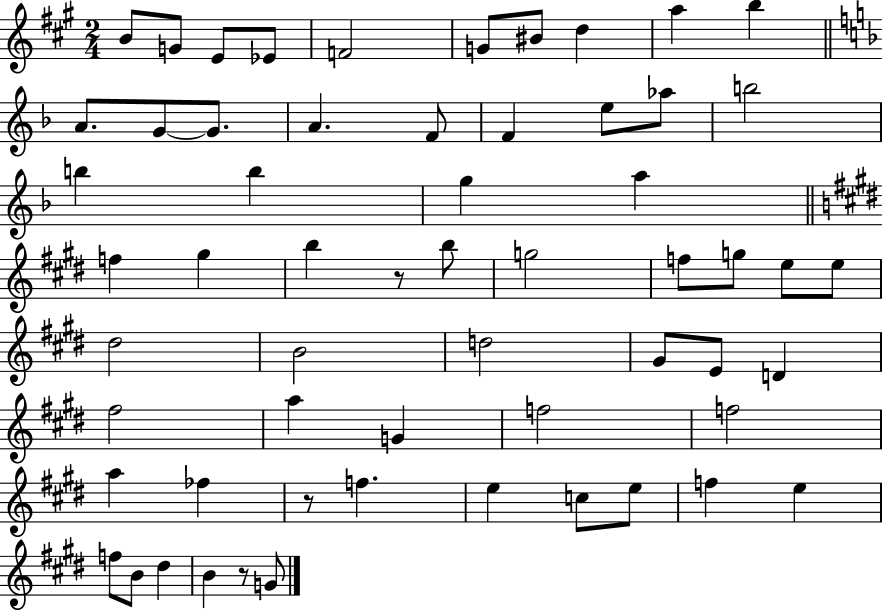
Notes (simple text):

B4/e G4/e E4/e Eb4/e F4/h G4/e B#4/e D5/q A5/q B5/q A4/e. G4/e G4/e. A4/q. F4/e F4/q E5/e Ab5/e B5/h B5/q B5/q G5/q A5/q F5/q G#5/q B5/q R/e B5/e G5/h F5/e G5/e E5/e E5/e D#5/h B4/h D5/h G#4/e E4/e D4/q F#5/h A5/q G4/q F5/h F5/h A5/q Fb5/q R/e F5/q. E5/q C5/e E5/e F5/q E5/q F5/e B4/e D#5/q B4/q R/e G4/e